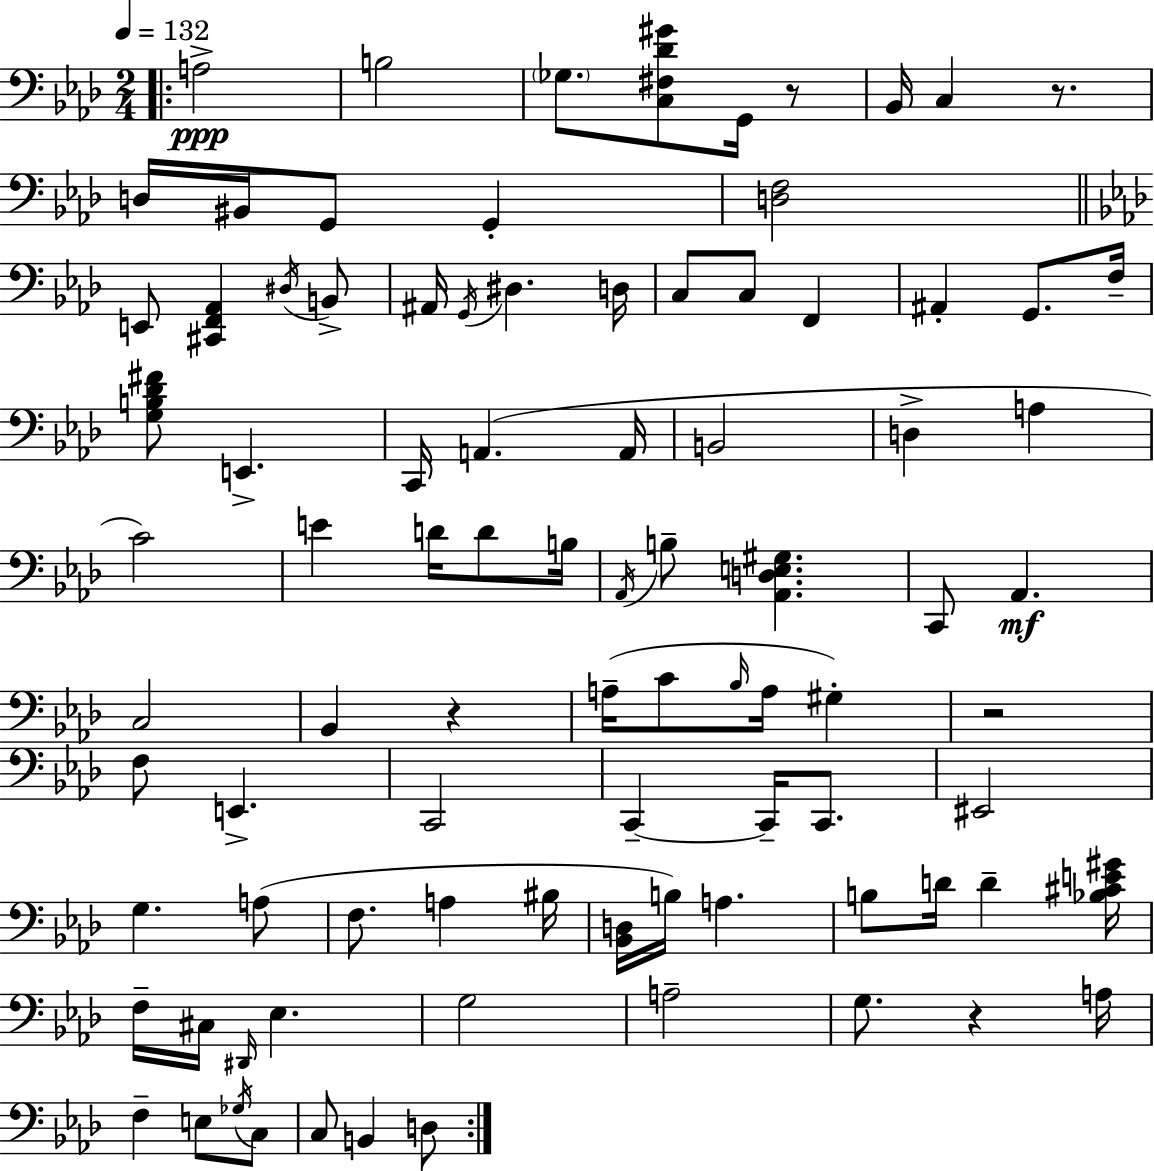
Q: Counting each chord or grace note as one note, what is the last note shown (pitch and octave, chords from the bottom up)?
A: D3